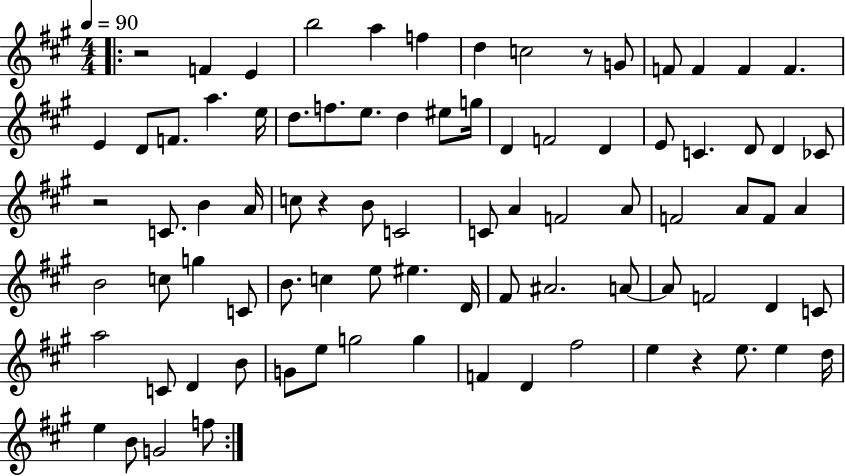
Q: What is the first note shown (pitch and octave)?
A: F4